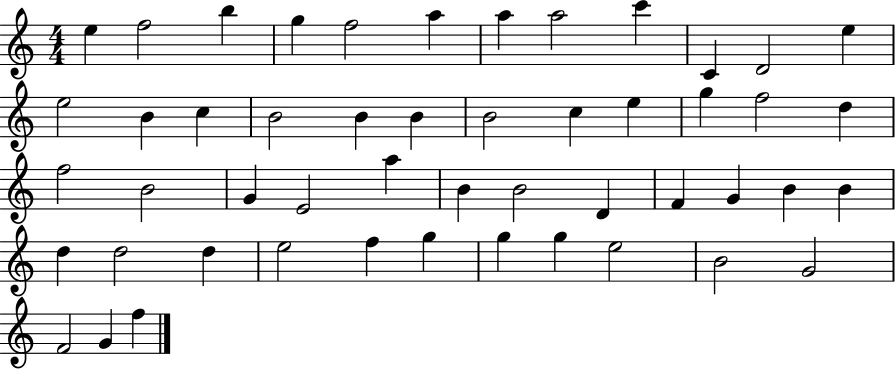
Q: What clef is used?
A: treble